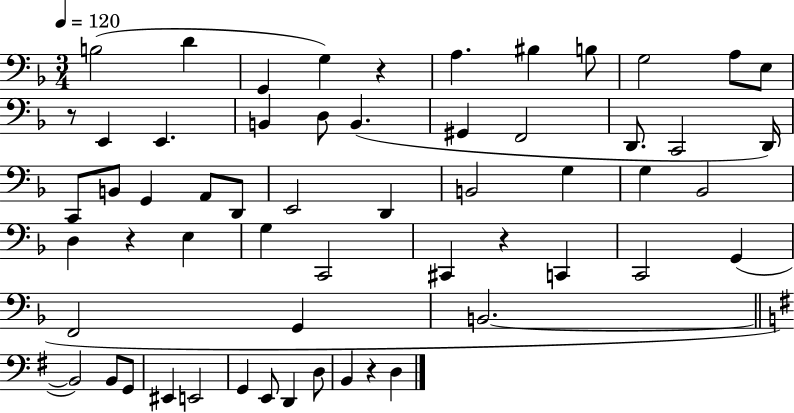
B3/h D4/q G2/q G3/q R/q A3/q. B#3/q B3/e G3/h A3/e E3/e R/e E2/q E2/q. B2/q D3/e B2/q. G#2/q F2/h D2/e. C2/h D2/s C2/e B2/e G2/q A2/e D2/e E2/h D2/q B2/h G3/q G3/q Bb2/h D3/q R/q E3/q G3/q C2/h C#2/q R/q C2/q C2/h G2/q F2/h G2/q B2/h. B2/h B2/e G2/e E#2/q E2/h G2/q E2/e D2/q D3/e B2/q R/q D3/q